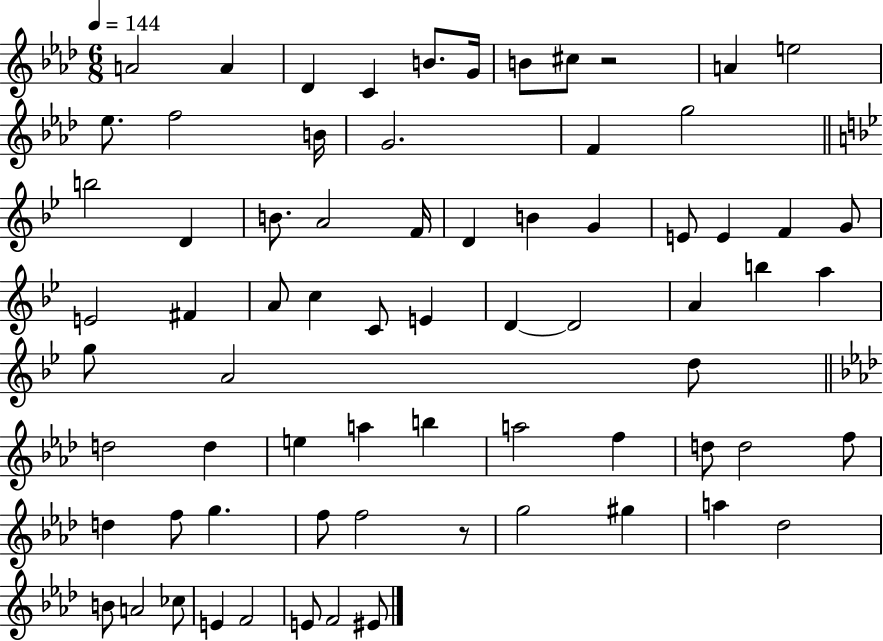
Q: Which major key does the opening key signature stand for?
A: Ab major